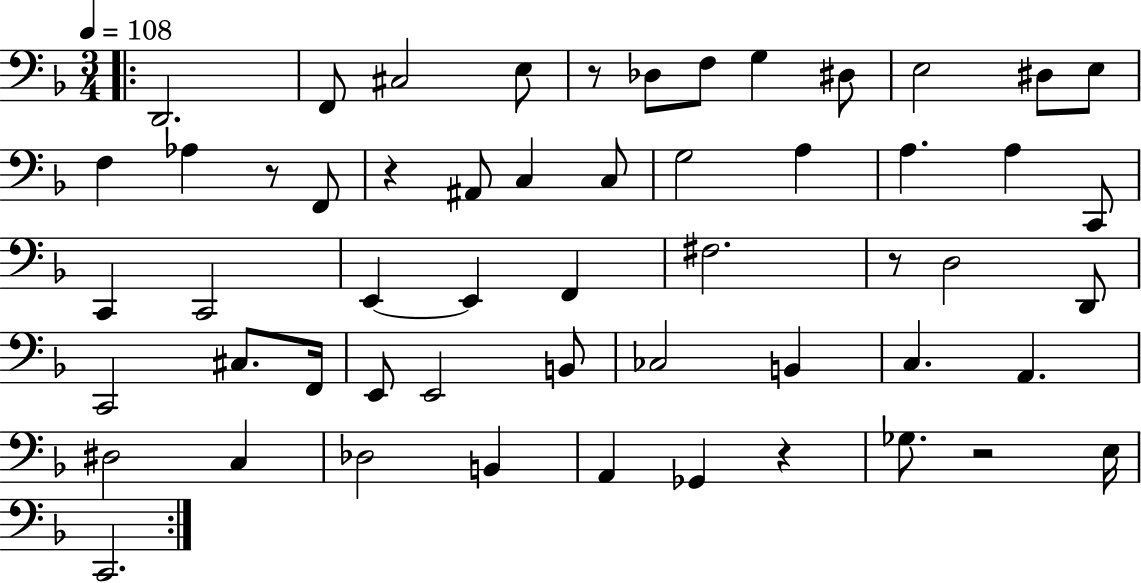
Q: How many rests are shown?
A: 6